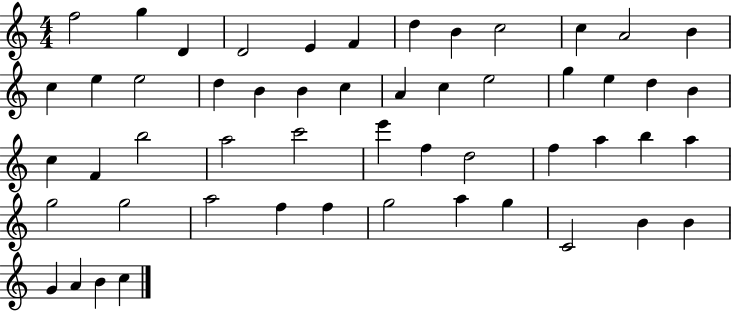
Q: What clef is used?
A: treble